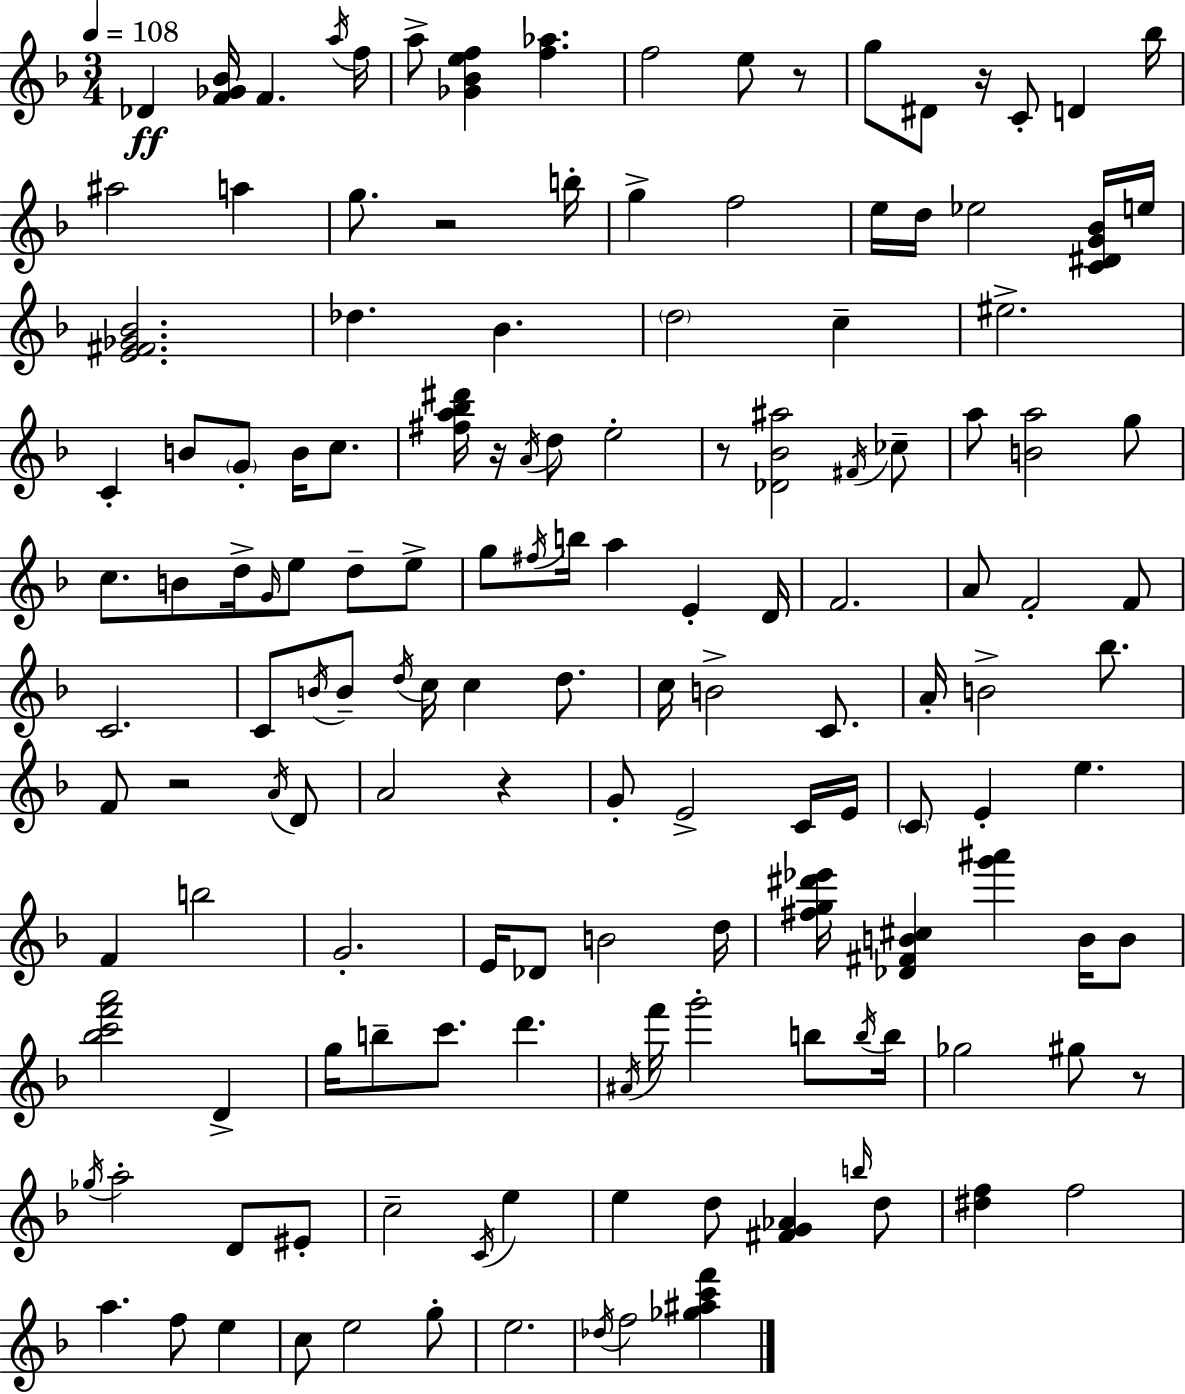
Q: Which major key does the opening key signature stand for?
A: F major